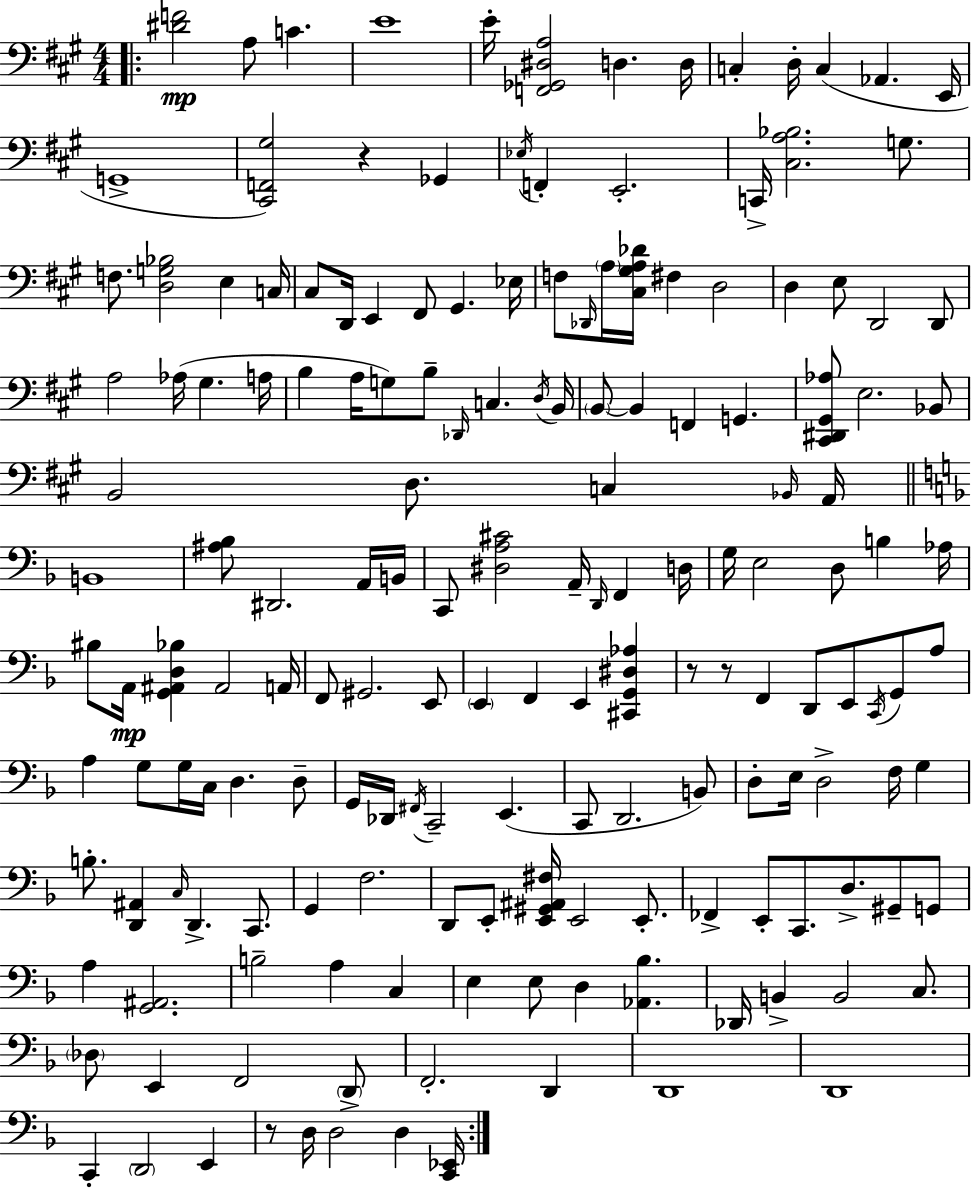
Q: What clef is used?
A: bass